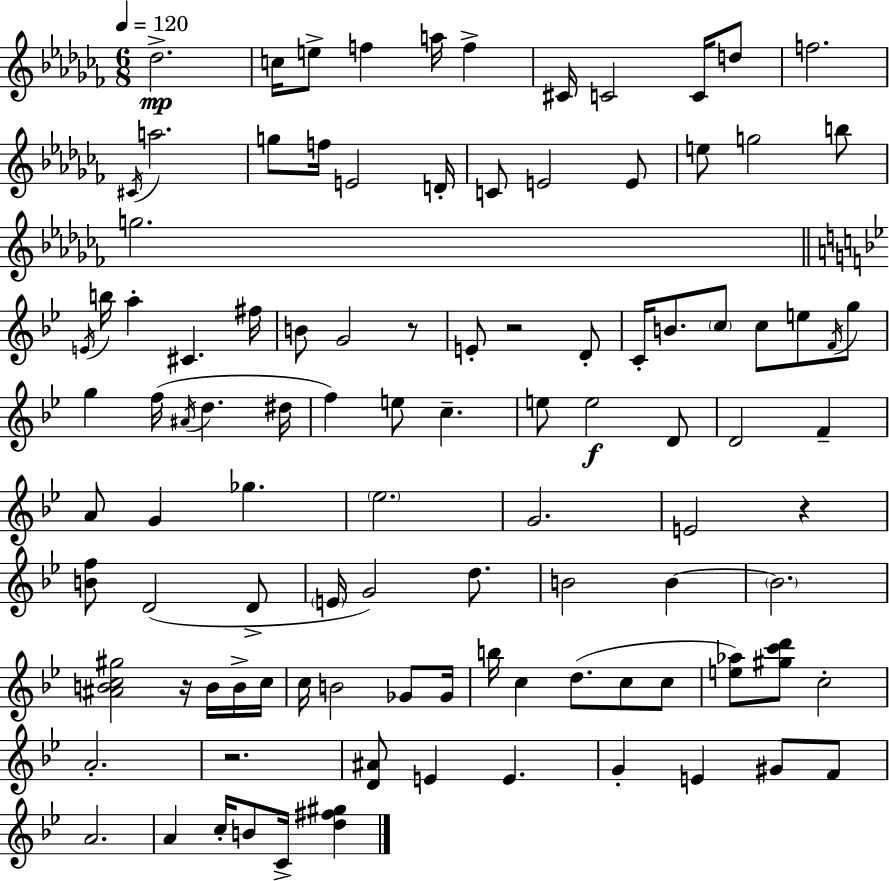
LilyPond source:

{
  \clef treble
  \numericTimeSignature
  \time 6/8
  \key aes \minor
  \tempo 4 = 120
  des''2.->\mp | c''16 e''8-> f''4 a''16 f''4-> | cis'16 c'2 c'16 d''8 | f''2. | \break \acciaccatura { cis'16 } a''2. | g''8 f''16 e'2 d'16-. | c'8 e'2 e'8 | e''8 g''2 b''8 | \break g''2. | \bar "||" \break \key g \minor \acciaccatura { e'16 } b''16 a''4-. cis'4. fis''16 | b'8 g'2 r8 | e'8-. r2 d'8-. | c'16-. b'8. \parenthesize c''8 c''8 e''8 \acciaccatura { f'16 } g''8 | \break g''4 f''16( \acciaccatura { ais'16 } d''4. dis''16 | f''4) e''8 c''4.-- | e''8 e''2\f d'8 | d'2 f'4-- | \break a'8 g'4 ges''4. | \parenthesize ees''2. | g'2. | e'2 r4 | \break <b' f''>8 d'2( d'8-> | \parenthesize e'16 g'2) d''8. | b'2 b'4~ | \parenthesize b'2. | \break <ais' b' c'' gis''>2 r16 b'16 b'16-> c''16 | c''16 b'2 ges'8 ges'16 | b''16 c''4 d''8.( c''8 c''8 | <e'' aes''>8) <gis'' c''' d'''>8 c''2-. | \break a'2.-. | r2. | <d' ais'>8 e'4 e'4. | g'4-. e'4 gis'8 f'8 | \break a'2. | a'4 c''16-. b'8 c'16-> <d'' fis'' gis''>4 | \bar "|."
}